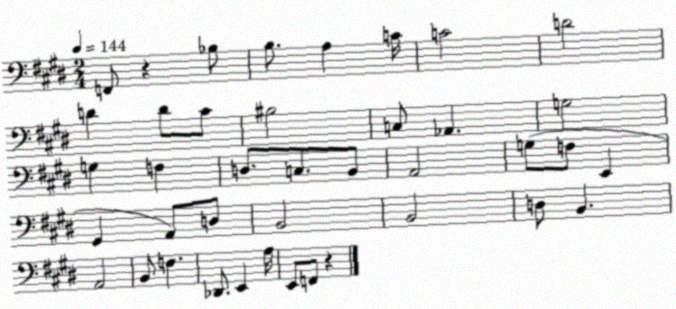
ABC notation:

X:1
T:
M:2/4
L:1/8
Q:1/4=144
K:E clef=bass
=F,, z2 _B, | B,3/2 A,2 =C/2 | =C4 | =D4 |
=D2 =D C | ^B,4 | =C, _A,,3 | =G,4 |
=G,2 =F,2 | =D,3/2 =C,3/2 B,, | A,,4 | (=G, =F, E,,2 |
G,,2 A,,) =D, | B,,4 | B,,4 | =D, B,,3 |
A,,4 | B,, =F,3 | _D,,3/2 E,,2 A,/2 | E,, =F,, z2 |]